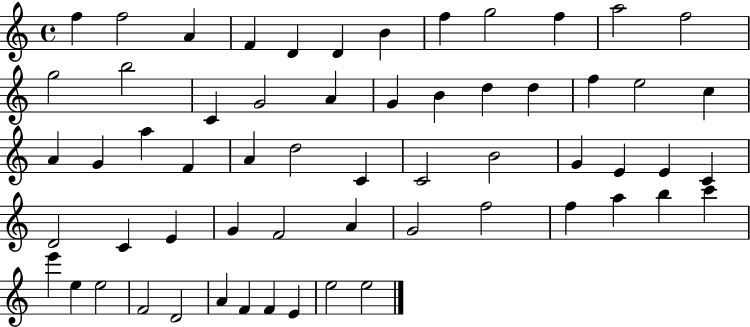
F5/q F5/h A4/q F4/q D4/q D4/q B4/q F5/q G5/h F5/q A5/h F5/h G5/h B5/h C4/q G4/h A4/q G4/q B4/q D5/q D5/q F5/q E5/h C5/q A4/q G4/q A5/q F4/q A4/q D5/h C4/q C4/h B4/h G4/q E4/q E4/q C4/q D4/h C4/q E4/q G4/q F4/h A4/q G4/h F5/h F5/q A5/q B5/q C6/q E6/q E5/q E5/h F4/h D4/h A4/q F4/q F4/q E4/q E5/h E5/h